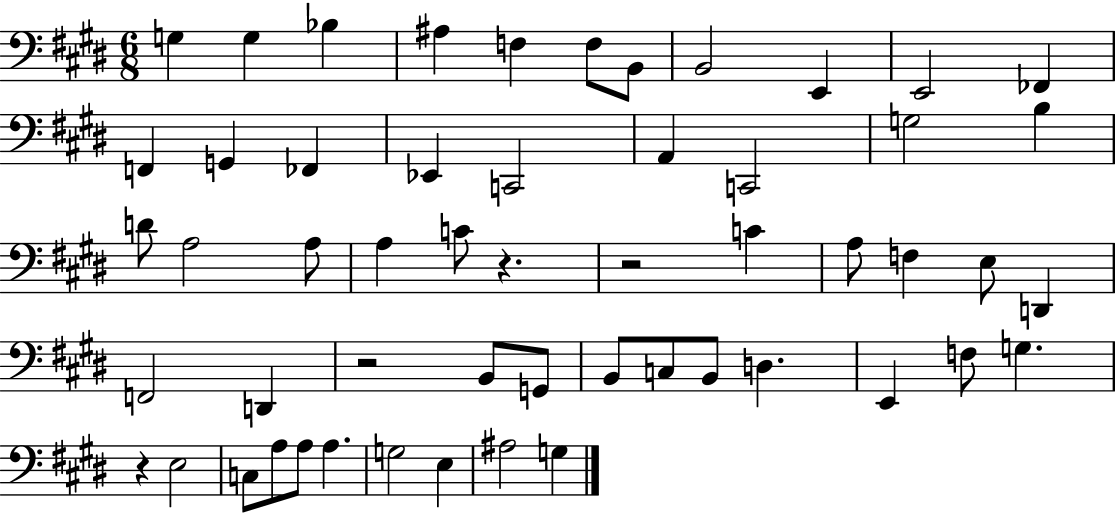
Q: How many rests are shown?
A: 4